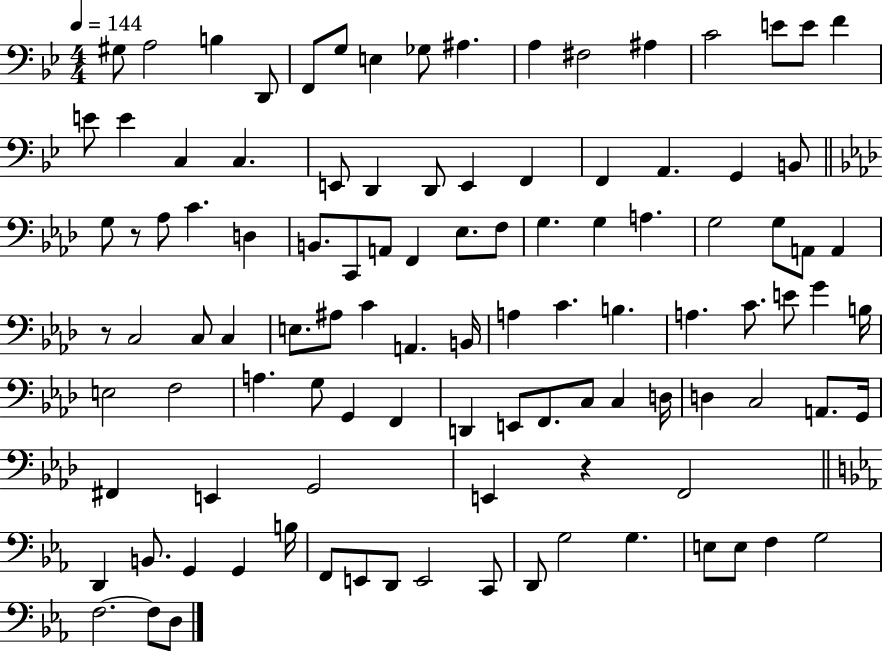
G#3/e A3/h B3/q D2/e F2/e G3/e E3/q Gb3/e A#3/q. A3/q F#3/h A#3/q C4/h E4/e E4/e F4/q E4/e E4/q C3/q C3/q. E2/e D2/q D2/e E2/q F2/q F2/q A2/q. G2/q B2/e G3/e R/e Ab3/e C4/q. D3/q B2/e. C2/e A2/e F2/q Eb3/e. F3/e G3/q. G3/q A3/q. G3/h G3/e A2/e A2/q R/e C3/h C3/e C3/q E3/e. A#3/e C4/q A2/q. B2/s A3/q C4/q. B3/q. A3/q. C4/e. E4/e G4/q B3/s E3/h F3/h A3/q. G3/e G2/q F2/q D2/q E2/e F2/e. C3/e C3/q D3/s D3/q C3/h A2/e. G2/s F#2/q E2/q G2/h E2/q R/q F2/h D2/q B2/e. G2/q G2/q B3/s F2/e E2/e D2/e E2/h C2/e D2/e G3/h G3/q. E3/e E3/e F3/q G3/h F3/h. F3/e D3/e